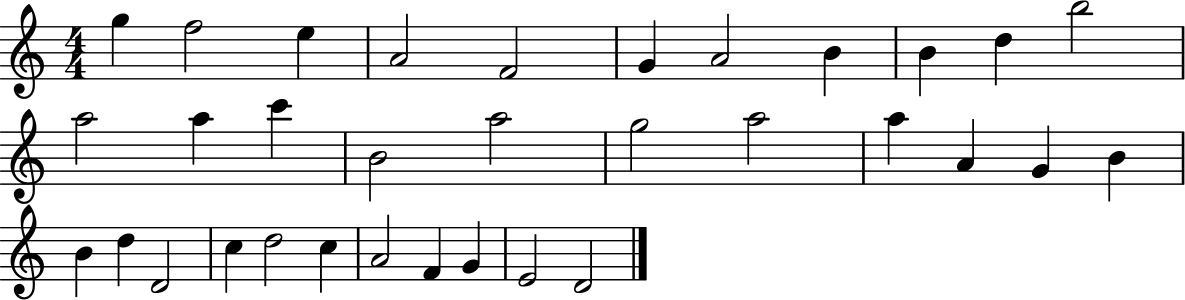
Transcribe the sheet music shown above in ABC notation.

X:1
T:
M:4/4
L:1/8
K:C
g2 f4 e2 | A4 F4 | G2 A4 B2 | B2 d2 b4 |
a4 a2 c'2 | B4 a4 | g4 a4 | a2 A2 G2 B2 |
B2 d2 D4 | c2 d4 c2 | A4 F2 G2 | E4 D4 |]